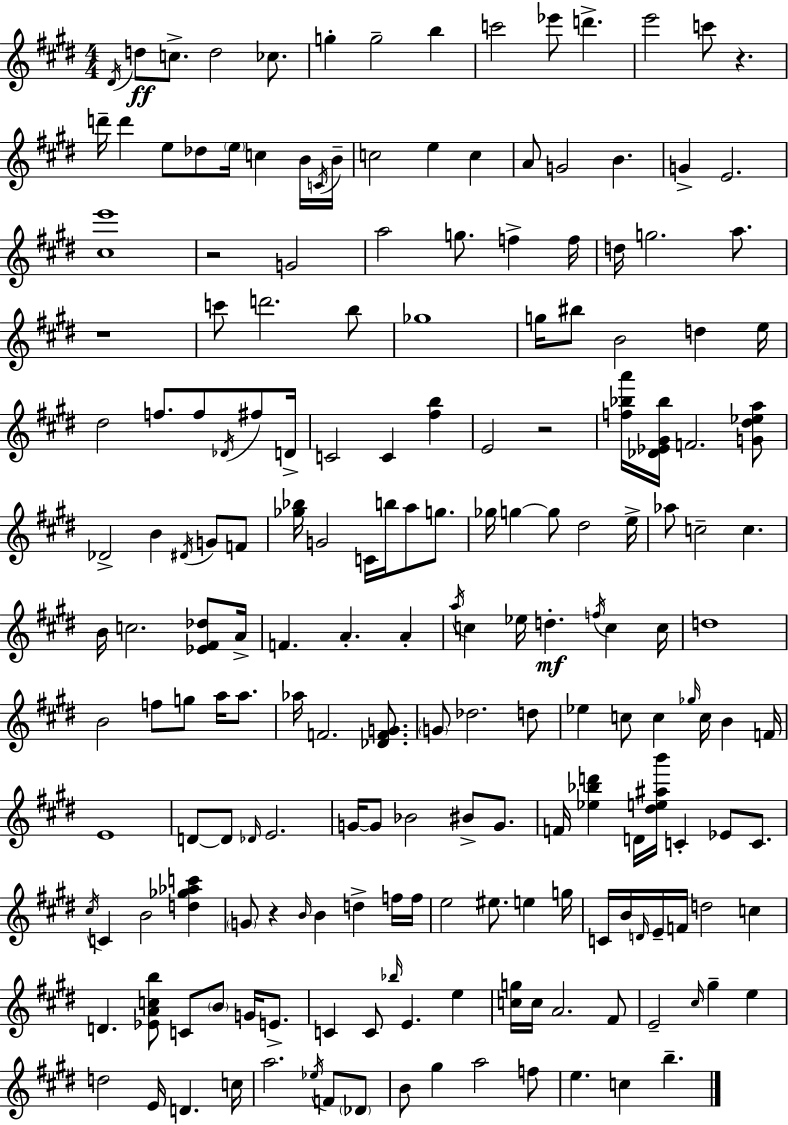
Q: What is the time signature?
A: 4/4